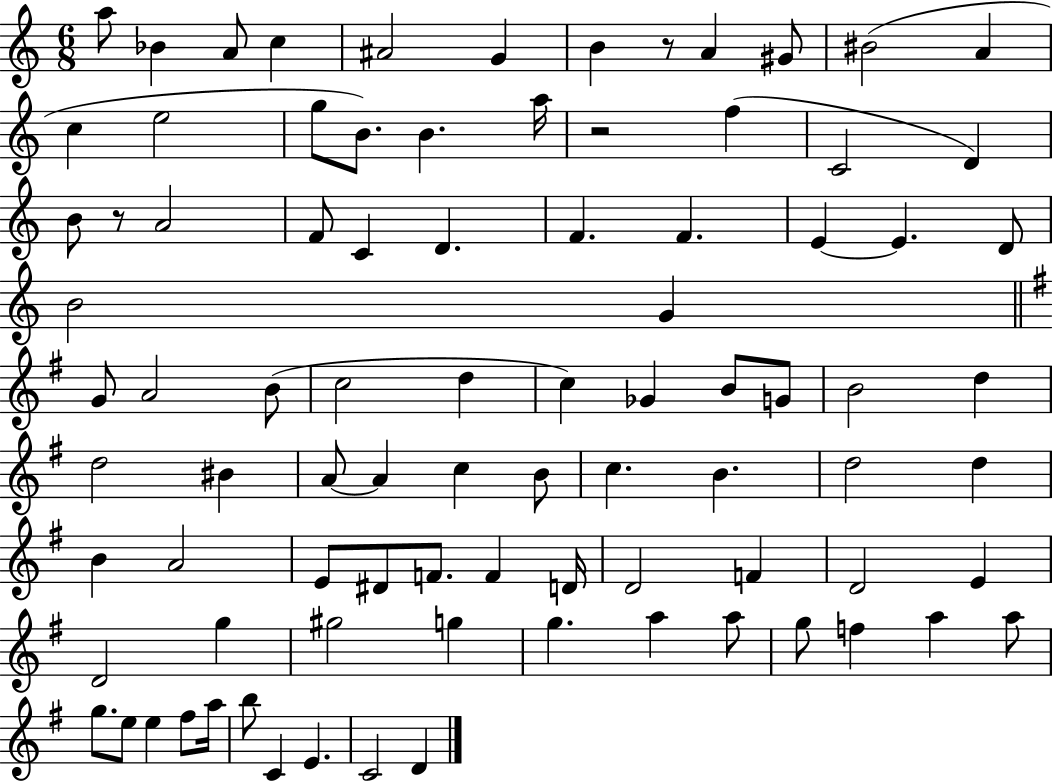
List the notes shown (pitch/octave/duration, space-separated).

A5/e Bb4/q A4/e C5/q A#4/h G4/q B4/q R/e A4/q G#4/e B#4/h A4/q C5/q E5/h G5/e B4/e. B4/q. A5/s R/h F5/q C4/h D4/q B4/e R/e A4/h F4/e C4/q D4/q. F4/q. F4/q. E4/q E4/q. D4/e B4/h G4/q G4/e A4/h B4/e C5/h D5/q C5/q Gb4/q B4/e G4/e B4/h D5/q D5/h B#4/q A4/e A4/q C5/q B4/e C5/q. B4/q. D5/h D5/q B4/q A4/h E4/e D#4/e F4/e. F4/q D4/s D4/h F4/q D4/h E4/q D4/h G5/q G#5/h G5/q G5/q. A5/q A5/e G5/e F5/q A5/q A5/e G5/e. E5/e E5/q F#5/e A5/s B5/e C4/q E4/q. C4/h D4/q